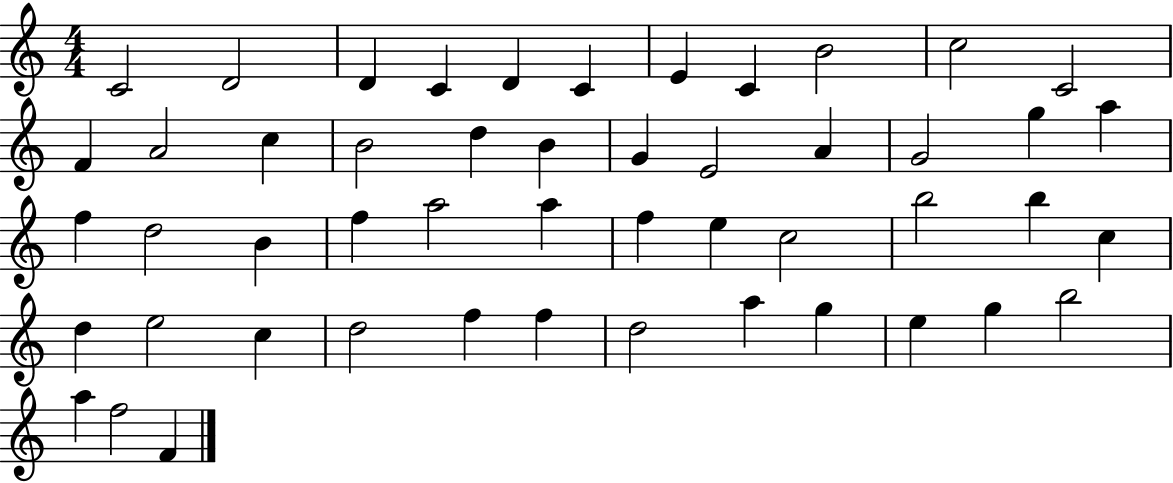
C4/h D4/h D4/q C4/q D4/q C4/q E4/q C4/q B4/h C5/h C4/h F4/q A4/h C5/q B4/h D5/q B4/q G4/q E4/h A4/q G4/h G5/q A5/q F5/q D5/h B4/q F5/q A5/h A5/q F5/q E5/q C5/h B5/h B5/q C5/q D5/q E5/h C5/q D5/h F5/q F5/q D5/h A5/q G5/q E5/q G5/q B5/h A5/q F5/h F4/q